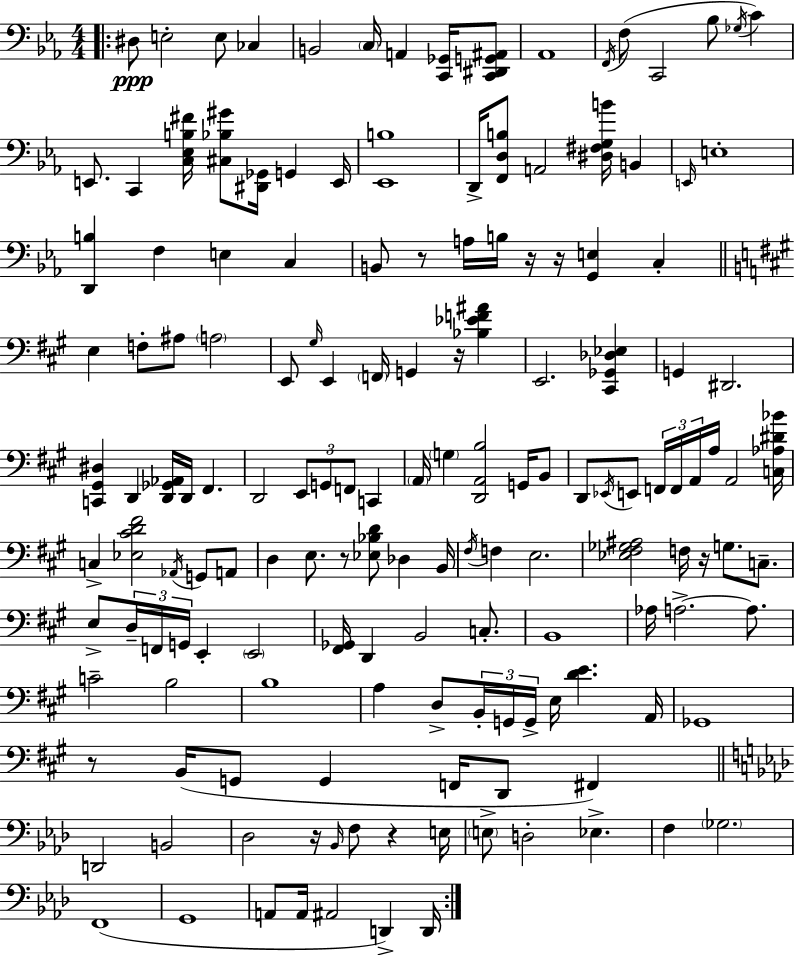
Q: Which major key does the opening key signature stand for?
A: Eb major